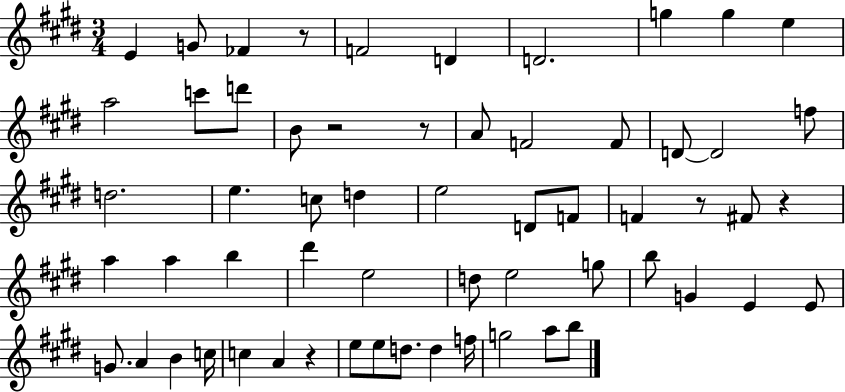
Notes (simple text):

E4/q G4/e Fb4/q R/e F4/h D4/q D4/h. G5/q G5/q E5/q A5/h C6/e D6/e B4/e R/h R/e A4/e F4/h F4/e D4/e D4/h F5/e D5/h. E5/q. C5/e D5/q E5/h D4/e F4/e F4/q R/e F#4/e R/q A5/q A5/q B5/q D#6/q E5/h D5/e E5/h G5/e B5/e G4/q E4/q E4/e G4/e. A4/q B4/q C5/s C5/q A4/q R/q E5/e E5/e D5/e. D5/q F5/s G5/h A5/e B5/e